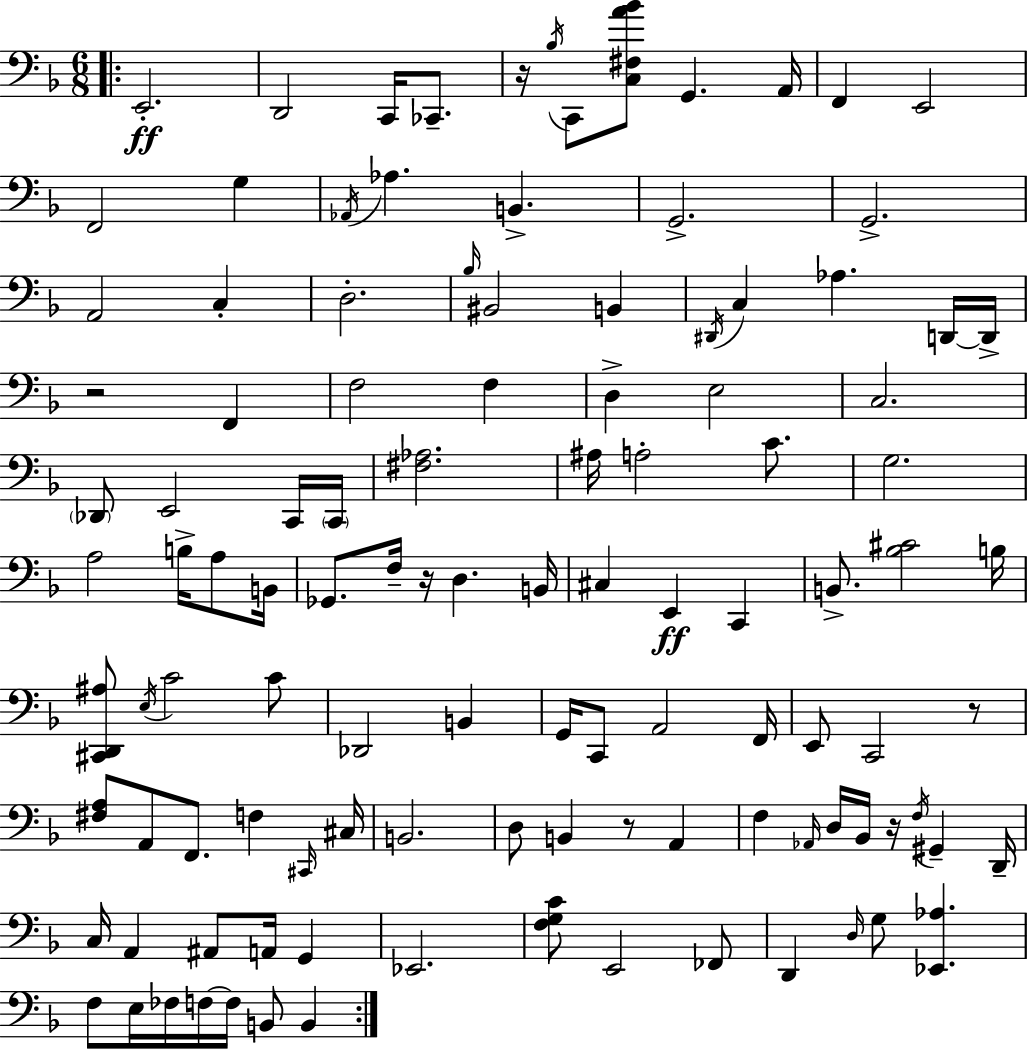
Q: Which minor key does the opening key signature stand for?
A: D minor